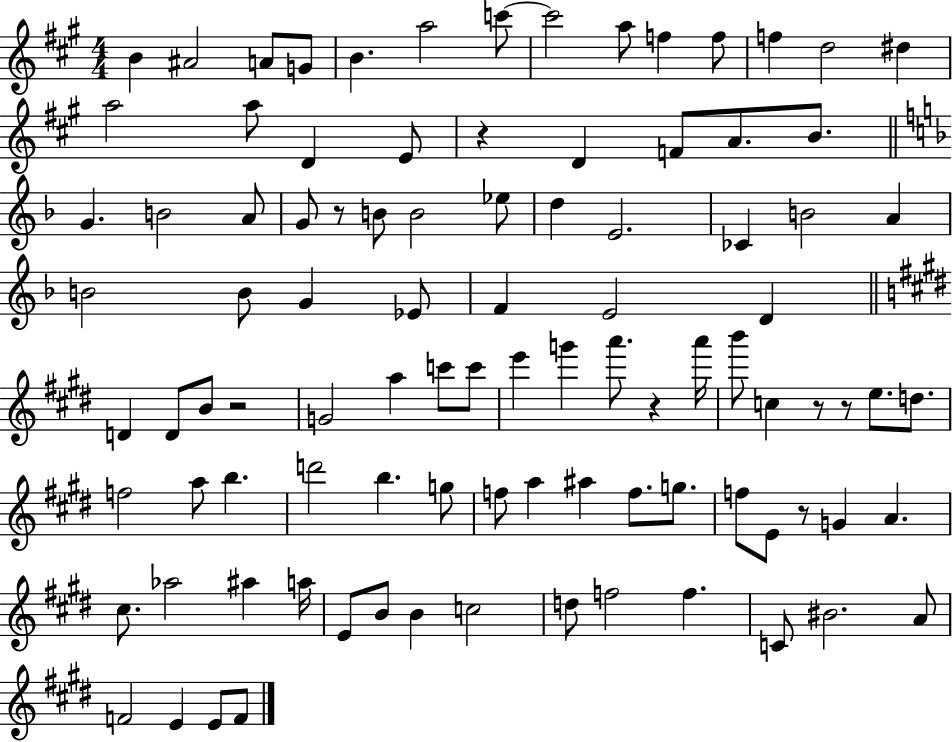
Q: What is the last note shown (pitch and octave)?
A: F4